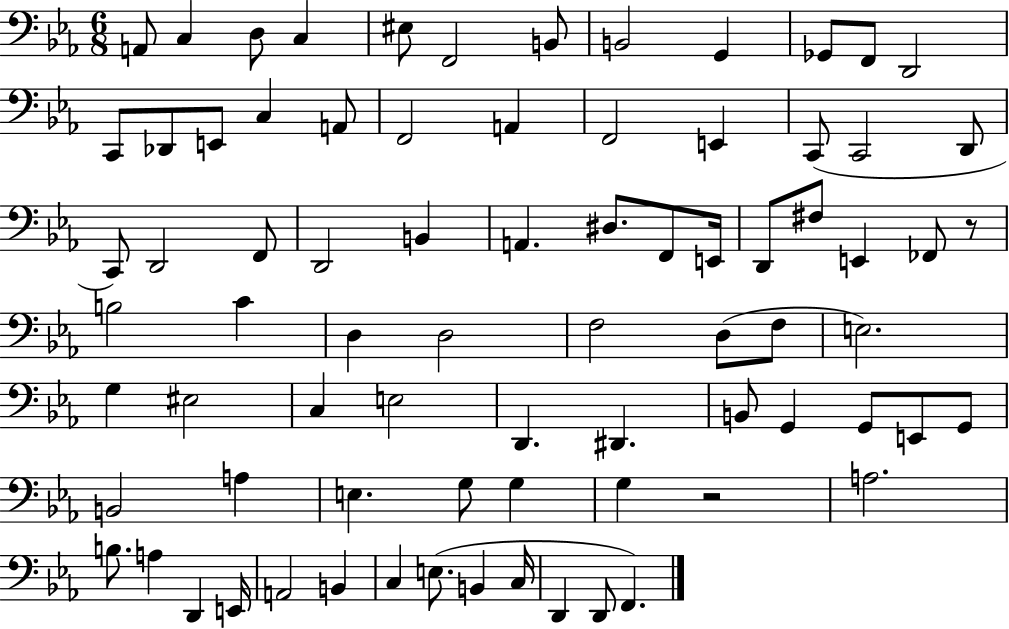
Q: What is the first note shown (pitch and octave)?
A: A2